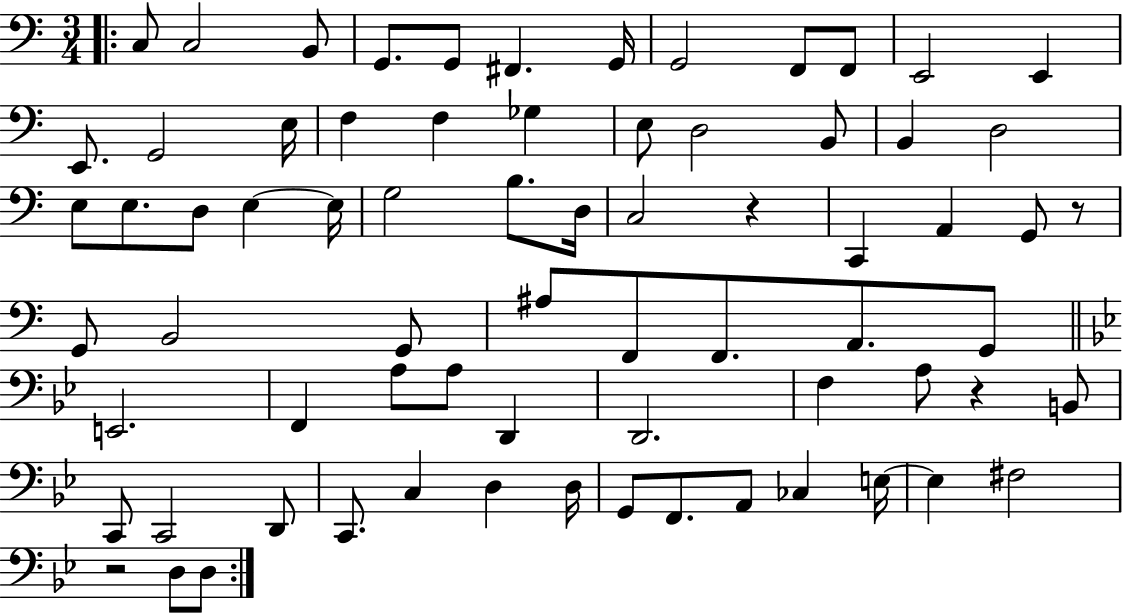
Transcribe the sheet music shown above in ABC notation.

X:1
T:
M:3/4
L:1/8
K:C clef=bass
|: C, C,4 B,, | G,,3/2 G,, ^F,,3 G,,/2 | G,,4 F,, F,, | E,,4 E,,2 |
E,,3/2 G,,4 E,/2 | F,2 F,2 _G,2 | E, D,4 B,, | B,,2 D,4 |
E, E,3/2 D, E,2- E,/2 | G,4 B,3/2 D,/2 | C,4 z2 | C,,2 A,,2 G,, z |
G,, B,,4 G,, | ^A, F,, F,,3/2 =A,,3/2 G,, ||
K:Gm clef=bass
=E,,6 | F,,2 A, A, D,,2 | D,,6 | F,2 A, z2 =B,, |
C,, C,,4 D,, | C,,3/2 C,2 D,2 D,/2 | G,, F,,3/2 A,, _C,2 =E,/2- | =E,2 ^F,4 |
z4 D, D, :|